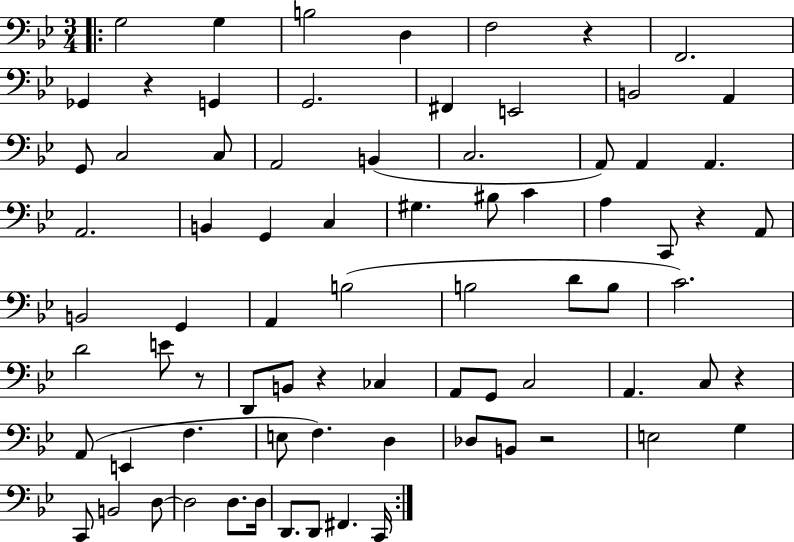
G3/h G3/q B3/h D3/q F3/h R/q F2/h. Gb2/q R/q G2/q G2/h. F#2/q E2/h B2/h A2/q G2/e C3/h C3/e A2/h B2/q C3/h. A2/e A2/q A2/q. A2/h. B2/q G2/q C3/q G#3/q. B#3/e C4/q A3/q C2/e R/q A2/e B2/h G2/q A2/q B3/h B3/h D4/e B3/e C4/h. D4/h E4/e R/e D2/e B2/e R/q Cb3/q A2/e G2/e C3/h A2/q. C3/e R/q A2/e E2/q F3/q. E3/e F3/q. D3/q Db3/e B2/e R/h E3/h G3/q C2/e B2/h D3/e D3/h D3/e. D3/s D2/e. D2/e F#2/q. C2/s